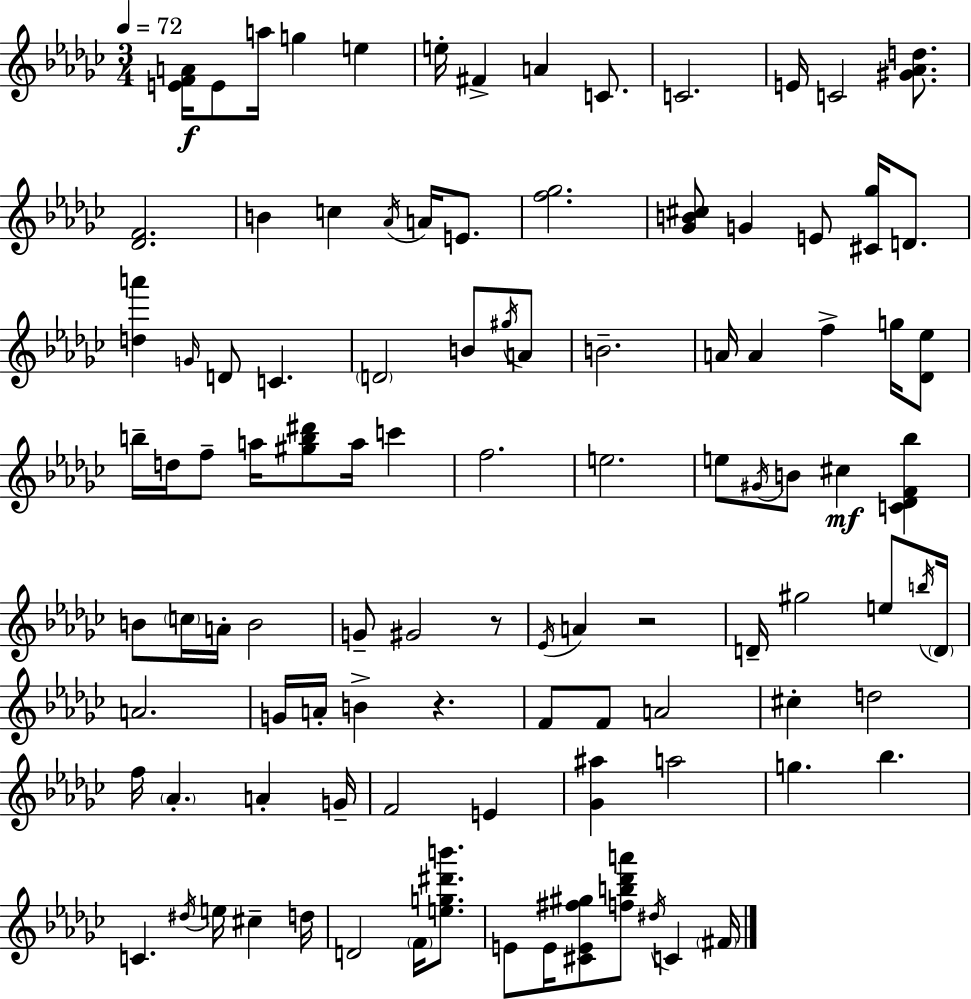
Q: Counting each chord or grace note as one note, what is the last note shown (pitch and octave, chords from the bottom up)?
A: F#4